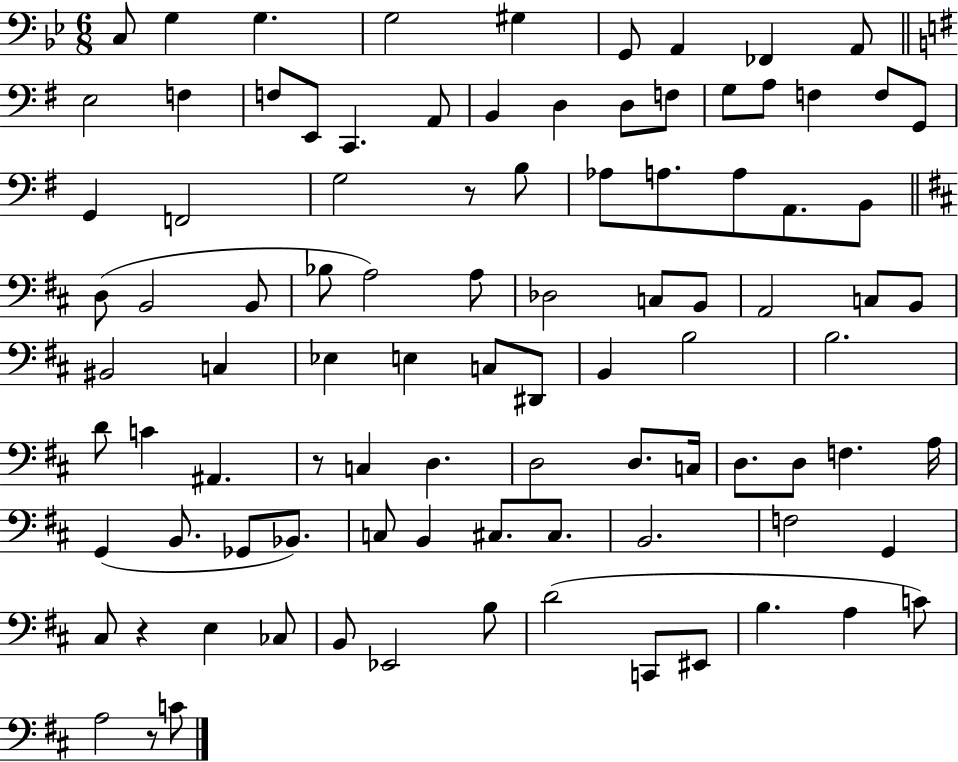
C3/e G3/q G3/q. G3/h G#3/q G2/e A2/q Fb2/q A2/e E3/h F3/q F3/e E2/e C2/q. A2/e B2/q D3/q D3/e F3/e G3/e A3/e F3/q F3/e G2/e G2/q F2/h G3/h R/e B3/e Ab3/e A3/e. A3/e A2/e. B2/e D3/e B2/h B2/e Bb3/e A3/h A3/e Db3/h C3/e B2/e A2/h C3/e B2/e B#2/h C3/q Eb3/q E3/q C3/e D#2/e B2/q B3/h B3/h. D4/e C4/q A#2/q. R/e C3/q D3/q. D3/h D3/e. C3/s D3/e. D3/e F3/q. A3/s G2/q B2/e. Gb2/e Bb2/e. C3/e B2/q C#3/e. C#3/e. B2/h. F3/h G2/q C#3/e R/q E3/q Cb3/e B2/e Eb2/h B3/e D4/h C2/e E#2/e B3/q. A3/q C4/e A3/h R/e C4/e